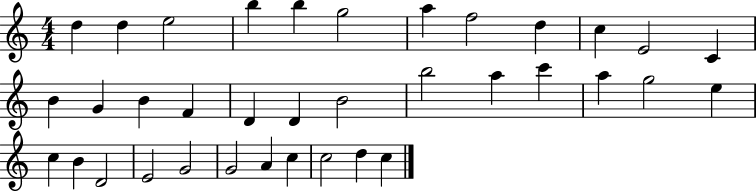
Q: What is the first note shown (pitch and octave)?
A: D5